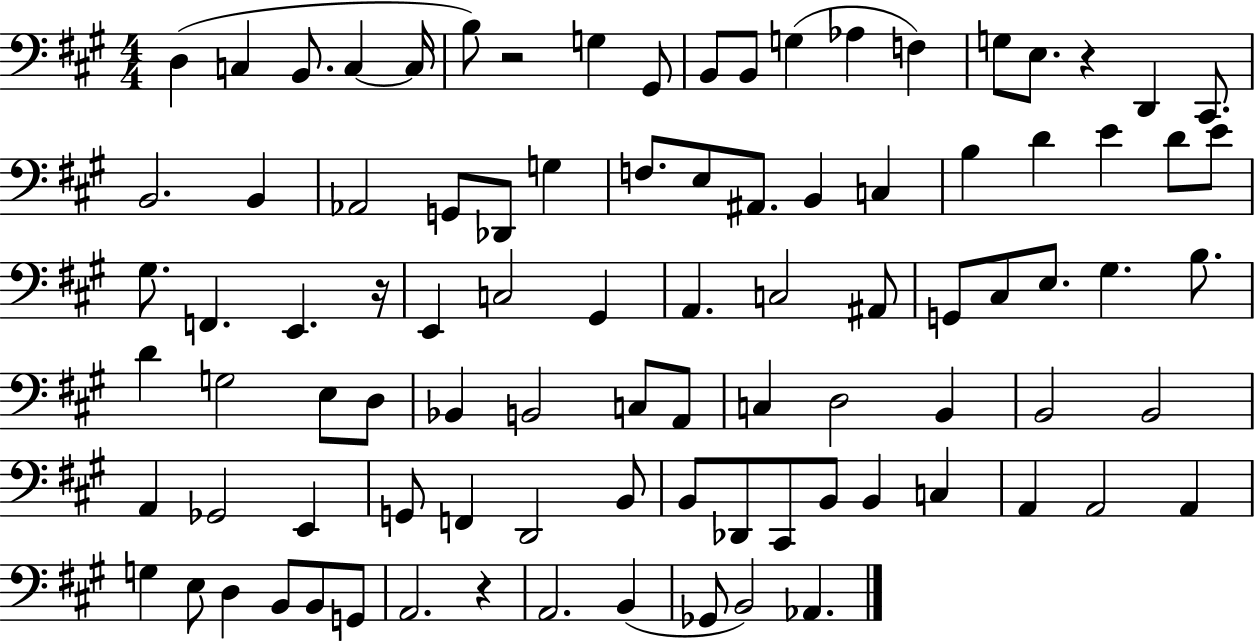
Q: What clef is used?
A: bass